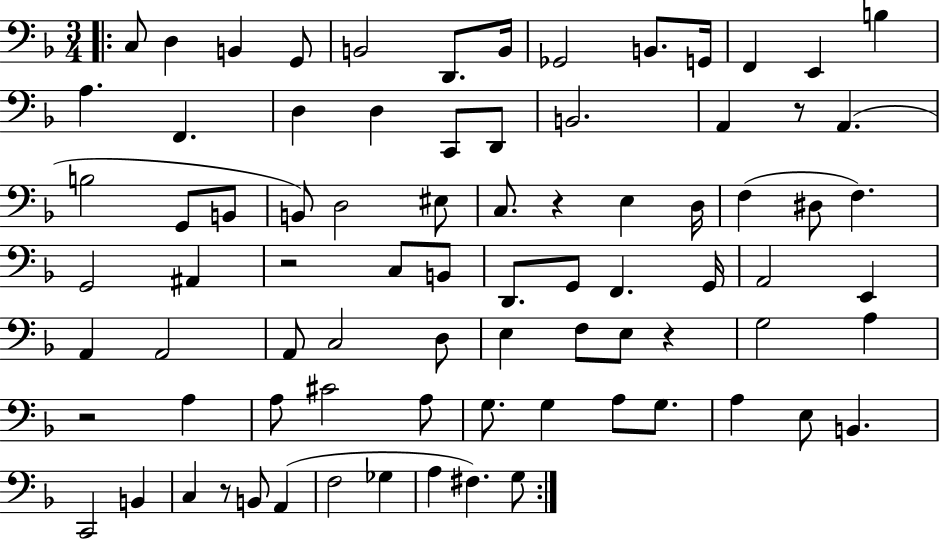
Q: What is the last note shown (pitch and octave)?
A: G3